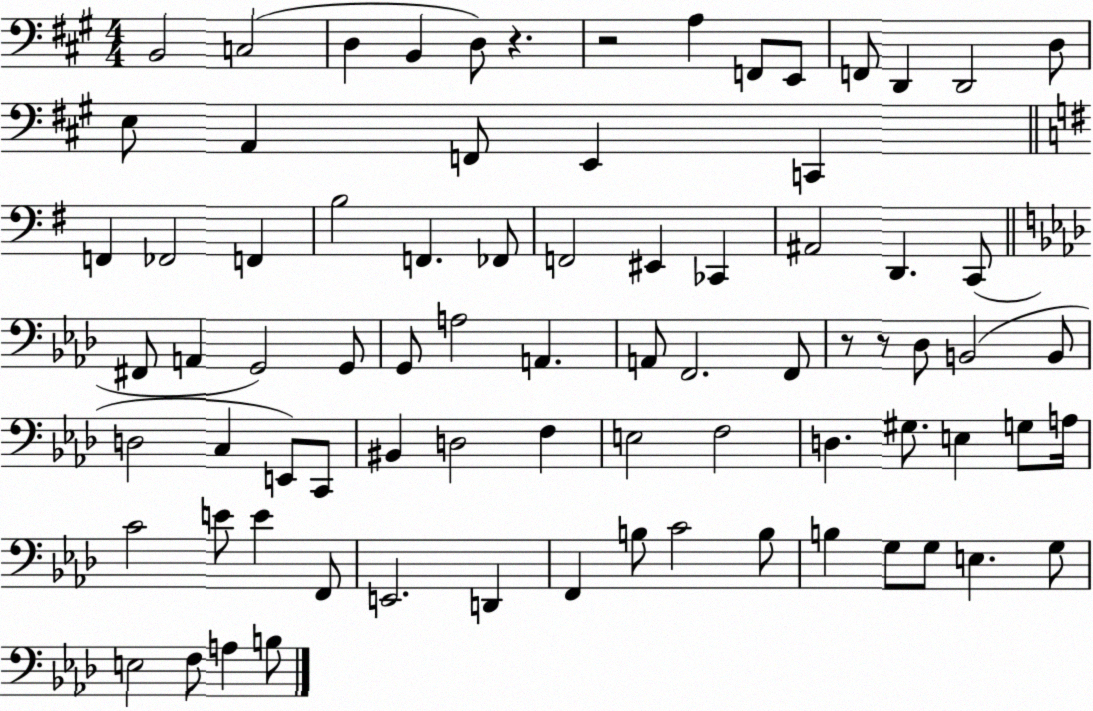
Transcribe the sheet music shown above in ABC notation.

X:1
T:
M:4/4
L:1/8
K:A clef=bass
B,,4 (=C,4 | D,2 B,,2 D,) z3 | z4 A,2 =F,, E,, | =F,, D,,2 D,,4 D, |
E, A,,2 =F,, E,,2 =C,,2 ||
K:G clef=bass
=F,,2 _F,,4 =F,,2 | B,4 =F,,3 _F,, | =F,,4 ^E,,2 _C,,2 | ^A,,4 D,,3 (C,, ||
K:Fm clef=bass
^F,, =A,,2 G,,4) G,, | G,, =A,4 =A,,3 | =A,, F,,6 F,, | z z D, (=B,,4 =B,, |
=D,4 C,2 =E,,) C,, | ^B,,2 =D,4 F,2 | =E,4 F,4 | =D,3 ^G,3/2 =E,2 =G, =A,/2 |
C4 =E =E2 F,, | =E,,6 =D,,2 | F,,2 =B, C4 =B, | =B,2 G, G, =E,3 G, |
=E,4 F, =A,2 =B, |]